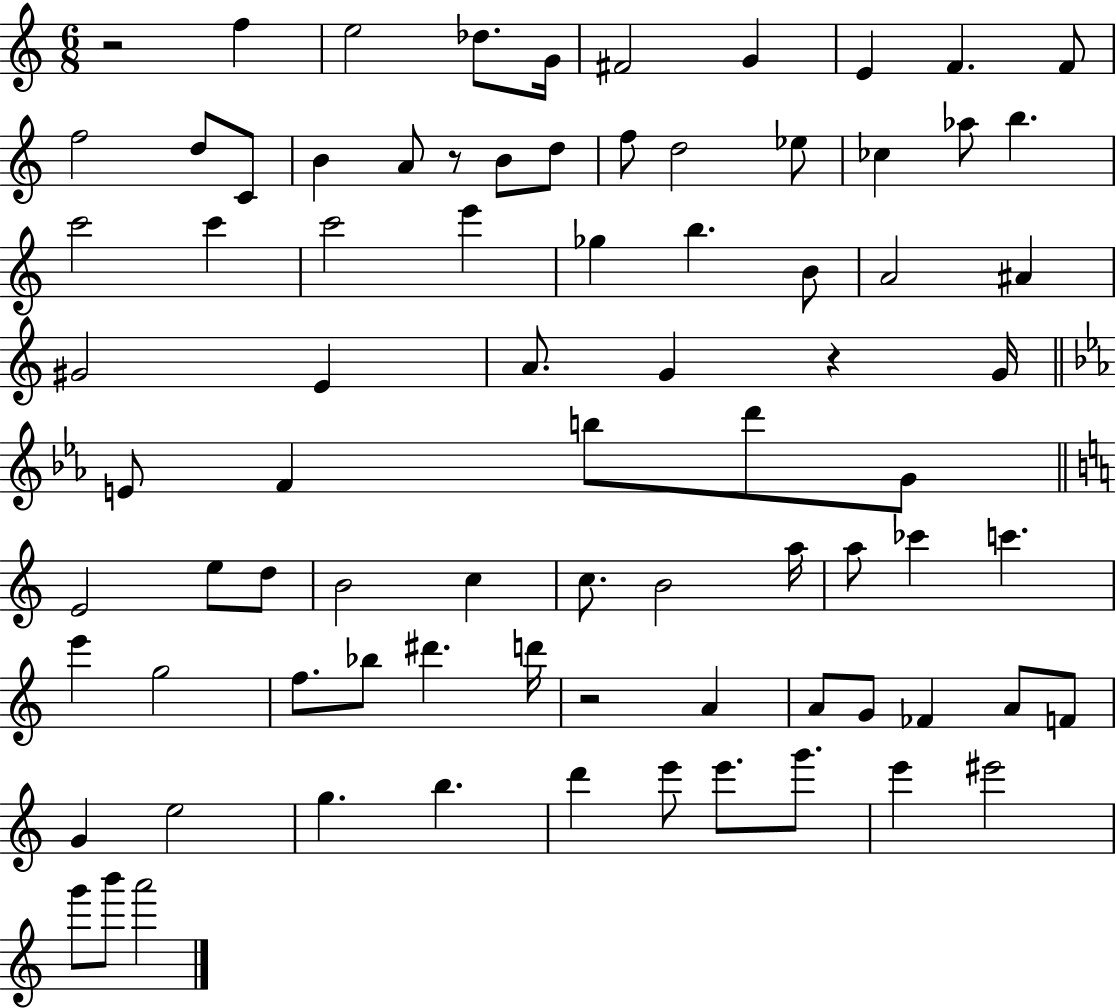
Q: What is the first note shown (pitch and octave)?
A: F5